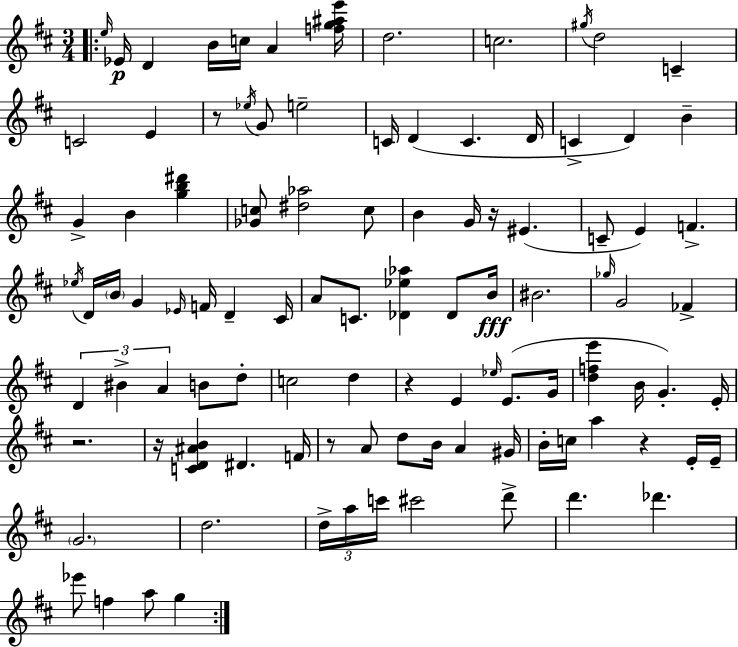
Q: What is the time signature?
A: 3/4